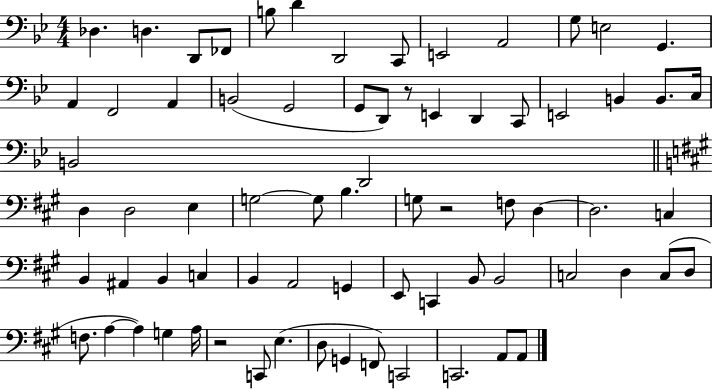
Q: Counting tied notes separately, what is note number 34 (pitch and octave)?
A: G3